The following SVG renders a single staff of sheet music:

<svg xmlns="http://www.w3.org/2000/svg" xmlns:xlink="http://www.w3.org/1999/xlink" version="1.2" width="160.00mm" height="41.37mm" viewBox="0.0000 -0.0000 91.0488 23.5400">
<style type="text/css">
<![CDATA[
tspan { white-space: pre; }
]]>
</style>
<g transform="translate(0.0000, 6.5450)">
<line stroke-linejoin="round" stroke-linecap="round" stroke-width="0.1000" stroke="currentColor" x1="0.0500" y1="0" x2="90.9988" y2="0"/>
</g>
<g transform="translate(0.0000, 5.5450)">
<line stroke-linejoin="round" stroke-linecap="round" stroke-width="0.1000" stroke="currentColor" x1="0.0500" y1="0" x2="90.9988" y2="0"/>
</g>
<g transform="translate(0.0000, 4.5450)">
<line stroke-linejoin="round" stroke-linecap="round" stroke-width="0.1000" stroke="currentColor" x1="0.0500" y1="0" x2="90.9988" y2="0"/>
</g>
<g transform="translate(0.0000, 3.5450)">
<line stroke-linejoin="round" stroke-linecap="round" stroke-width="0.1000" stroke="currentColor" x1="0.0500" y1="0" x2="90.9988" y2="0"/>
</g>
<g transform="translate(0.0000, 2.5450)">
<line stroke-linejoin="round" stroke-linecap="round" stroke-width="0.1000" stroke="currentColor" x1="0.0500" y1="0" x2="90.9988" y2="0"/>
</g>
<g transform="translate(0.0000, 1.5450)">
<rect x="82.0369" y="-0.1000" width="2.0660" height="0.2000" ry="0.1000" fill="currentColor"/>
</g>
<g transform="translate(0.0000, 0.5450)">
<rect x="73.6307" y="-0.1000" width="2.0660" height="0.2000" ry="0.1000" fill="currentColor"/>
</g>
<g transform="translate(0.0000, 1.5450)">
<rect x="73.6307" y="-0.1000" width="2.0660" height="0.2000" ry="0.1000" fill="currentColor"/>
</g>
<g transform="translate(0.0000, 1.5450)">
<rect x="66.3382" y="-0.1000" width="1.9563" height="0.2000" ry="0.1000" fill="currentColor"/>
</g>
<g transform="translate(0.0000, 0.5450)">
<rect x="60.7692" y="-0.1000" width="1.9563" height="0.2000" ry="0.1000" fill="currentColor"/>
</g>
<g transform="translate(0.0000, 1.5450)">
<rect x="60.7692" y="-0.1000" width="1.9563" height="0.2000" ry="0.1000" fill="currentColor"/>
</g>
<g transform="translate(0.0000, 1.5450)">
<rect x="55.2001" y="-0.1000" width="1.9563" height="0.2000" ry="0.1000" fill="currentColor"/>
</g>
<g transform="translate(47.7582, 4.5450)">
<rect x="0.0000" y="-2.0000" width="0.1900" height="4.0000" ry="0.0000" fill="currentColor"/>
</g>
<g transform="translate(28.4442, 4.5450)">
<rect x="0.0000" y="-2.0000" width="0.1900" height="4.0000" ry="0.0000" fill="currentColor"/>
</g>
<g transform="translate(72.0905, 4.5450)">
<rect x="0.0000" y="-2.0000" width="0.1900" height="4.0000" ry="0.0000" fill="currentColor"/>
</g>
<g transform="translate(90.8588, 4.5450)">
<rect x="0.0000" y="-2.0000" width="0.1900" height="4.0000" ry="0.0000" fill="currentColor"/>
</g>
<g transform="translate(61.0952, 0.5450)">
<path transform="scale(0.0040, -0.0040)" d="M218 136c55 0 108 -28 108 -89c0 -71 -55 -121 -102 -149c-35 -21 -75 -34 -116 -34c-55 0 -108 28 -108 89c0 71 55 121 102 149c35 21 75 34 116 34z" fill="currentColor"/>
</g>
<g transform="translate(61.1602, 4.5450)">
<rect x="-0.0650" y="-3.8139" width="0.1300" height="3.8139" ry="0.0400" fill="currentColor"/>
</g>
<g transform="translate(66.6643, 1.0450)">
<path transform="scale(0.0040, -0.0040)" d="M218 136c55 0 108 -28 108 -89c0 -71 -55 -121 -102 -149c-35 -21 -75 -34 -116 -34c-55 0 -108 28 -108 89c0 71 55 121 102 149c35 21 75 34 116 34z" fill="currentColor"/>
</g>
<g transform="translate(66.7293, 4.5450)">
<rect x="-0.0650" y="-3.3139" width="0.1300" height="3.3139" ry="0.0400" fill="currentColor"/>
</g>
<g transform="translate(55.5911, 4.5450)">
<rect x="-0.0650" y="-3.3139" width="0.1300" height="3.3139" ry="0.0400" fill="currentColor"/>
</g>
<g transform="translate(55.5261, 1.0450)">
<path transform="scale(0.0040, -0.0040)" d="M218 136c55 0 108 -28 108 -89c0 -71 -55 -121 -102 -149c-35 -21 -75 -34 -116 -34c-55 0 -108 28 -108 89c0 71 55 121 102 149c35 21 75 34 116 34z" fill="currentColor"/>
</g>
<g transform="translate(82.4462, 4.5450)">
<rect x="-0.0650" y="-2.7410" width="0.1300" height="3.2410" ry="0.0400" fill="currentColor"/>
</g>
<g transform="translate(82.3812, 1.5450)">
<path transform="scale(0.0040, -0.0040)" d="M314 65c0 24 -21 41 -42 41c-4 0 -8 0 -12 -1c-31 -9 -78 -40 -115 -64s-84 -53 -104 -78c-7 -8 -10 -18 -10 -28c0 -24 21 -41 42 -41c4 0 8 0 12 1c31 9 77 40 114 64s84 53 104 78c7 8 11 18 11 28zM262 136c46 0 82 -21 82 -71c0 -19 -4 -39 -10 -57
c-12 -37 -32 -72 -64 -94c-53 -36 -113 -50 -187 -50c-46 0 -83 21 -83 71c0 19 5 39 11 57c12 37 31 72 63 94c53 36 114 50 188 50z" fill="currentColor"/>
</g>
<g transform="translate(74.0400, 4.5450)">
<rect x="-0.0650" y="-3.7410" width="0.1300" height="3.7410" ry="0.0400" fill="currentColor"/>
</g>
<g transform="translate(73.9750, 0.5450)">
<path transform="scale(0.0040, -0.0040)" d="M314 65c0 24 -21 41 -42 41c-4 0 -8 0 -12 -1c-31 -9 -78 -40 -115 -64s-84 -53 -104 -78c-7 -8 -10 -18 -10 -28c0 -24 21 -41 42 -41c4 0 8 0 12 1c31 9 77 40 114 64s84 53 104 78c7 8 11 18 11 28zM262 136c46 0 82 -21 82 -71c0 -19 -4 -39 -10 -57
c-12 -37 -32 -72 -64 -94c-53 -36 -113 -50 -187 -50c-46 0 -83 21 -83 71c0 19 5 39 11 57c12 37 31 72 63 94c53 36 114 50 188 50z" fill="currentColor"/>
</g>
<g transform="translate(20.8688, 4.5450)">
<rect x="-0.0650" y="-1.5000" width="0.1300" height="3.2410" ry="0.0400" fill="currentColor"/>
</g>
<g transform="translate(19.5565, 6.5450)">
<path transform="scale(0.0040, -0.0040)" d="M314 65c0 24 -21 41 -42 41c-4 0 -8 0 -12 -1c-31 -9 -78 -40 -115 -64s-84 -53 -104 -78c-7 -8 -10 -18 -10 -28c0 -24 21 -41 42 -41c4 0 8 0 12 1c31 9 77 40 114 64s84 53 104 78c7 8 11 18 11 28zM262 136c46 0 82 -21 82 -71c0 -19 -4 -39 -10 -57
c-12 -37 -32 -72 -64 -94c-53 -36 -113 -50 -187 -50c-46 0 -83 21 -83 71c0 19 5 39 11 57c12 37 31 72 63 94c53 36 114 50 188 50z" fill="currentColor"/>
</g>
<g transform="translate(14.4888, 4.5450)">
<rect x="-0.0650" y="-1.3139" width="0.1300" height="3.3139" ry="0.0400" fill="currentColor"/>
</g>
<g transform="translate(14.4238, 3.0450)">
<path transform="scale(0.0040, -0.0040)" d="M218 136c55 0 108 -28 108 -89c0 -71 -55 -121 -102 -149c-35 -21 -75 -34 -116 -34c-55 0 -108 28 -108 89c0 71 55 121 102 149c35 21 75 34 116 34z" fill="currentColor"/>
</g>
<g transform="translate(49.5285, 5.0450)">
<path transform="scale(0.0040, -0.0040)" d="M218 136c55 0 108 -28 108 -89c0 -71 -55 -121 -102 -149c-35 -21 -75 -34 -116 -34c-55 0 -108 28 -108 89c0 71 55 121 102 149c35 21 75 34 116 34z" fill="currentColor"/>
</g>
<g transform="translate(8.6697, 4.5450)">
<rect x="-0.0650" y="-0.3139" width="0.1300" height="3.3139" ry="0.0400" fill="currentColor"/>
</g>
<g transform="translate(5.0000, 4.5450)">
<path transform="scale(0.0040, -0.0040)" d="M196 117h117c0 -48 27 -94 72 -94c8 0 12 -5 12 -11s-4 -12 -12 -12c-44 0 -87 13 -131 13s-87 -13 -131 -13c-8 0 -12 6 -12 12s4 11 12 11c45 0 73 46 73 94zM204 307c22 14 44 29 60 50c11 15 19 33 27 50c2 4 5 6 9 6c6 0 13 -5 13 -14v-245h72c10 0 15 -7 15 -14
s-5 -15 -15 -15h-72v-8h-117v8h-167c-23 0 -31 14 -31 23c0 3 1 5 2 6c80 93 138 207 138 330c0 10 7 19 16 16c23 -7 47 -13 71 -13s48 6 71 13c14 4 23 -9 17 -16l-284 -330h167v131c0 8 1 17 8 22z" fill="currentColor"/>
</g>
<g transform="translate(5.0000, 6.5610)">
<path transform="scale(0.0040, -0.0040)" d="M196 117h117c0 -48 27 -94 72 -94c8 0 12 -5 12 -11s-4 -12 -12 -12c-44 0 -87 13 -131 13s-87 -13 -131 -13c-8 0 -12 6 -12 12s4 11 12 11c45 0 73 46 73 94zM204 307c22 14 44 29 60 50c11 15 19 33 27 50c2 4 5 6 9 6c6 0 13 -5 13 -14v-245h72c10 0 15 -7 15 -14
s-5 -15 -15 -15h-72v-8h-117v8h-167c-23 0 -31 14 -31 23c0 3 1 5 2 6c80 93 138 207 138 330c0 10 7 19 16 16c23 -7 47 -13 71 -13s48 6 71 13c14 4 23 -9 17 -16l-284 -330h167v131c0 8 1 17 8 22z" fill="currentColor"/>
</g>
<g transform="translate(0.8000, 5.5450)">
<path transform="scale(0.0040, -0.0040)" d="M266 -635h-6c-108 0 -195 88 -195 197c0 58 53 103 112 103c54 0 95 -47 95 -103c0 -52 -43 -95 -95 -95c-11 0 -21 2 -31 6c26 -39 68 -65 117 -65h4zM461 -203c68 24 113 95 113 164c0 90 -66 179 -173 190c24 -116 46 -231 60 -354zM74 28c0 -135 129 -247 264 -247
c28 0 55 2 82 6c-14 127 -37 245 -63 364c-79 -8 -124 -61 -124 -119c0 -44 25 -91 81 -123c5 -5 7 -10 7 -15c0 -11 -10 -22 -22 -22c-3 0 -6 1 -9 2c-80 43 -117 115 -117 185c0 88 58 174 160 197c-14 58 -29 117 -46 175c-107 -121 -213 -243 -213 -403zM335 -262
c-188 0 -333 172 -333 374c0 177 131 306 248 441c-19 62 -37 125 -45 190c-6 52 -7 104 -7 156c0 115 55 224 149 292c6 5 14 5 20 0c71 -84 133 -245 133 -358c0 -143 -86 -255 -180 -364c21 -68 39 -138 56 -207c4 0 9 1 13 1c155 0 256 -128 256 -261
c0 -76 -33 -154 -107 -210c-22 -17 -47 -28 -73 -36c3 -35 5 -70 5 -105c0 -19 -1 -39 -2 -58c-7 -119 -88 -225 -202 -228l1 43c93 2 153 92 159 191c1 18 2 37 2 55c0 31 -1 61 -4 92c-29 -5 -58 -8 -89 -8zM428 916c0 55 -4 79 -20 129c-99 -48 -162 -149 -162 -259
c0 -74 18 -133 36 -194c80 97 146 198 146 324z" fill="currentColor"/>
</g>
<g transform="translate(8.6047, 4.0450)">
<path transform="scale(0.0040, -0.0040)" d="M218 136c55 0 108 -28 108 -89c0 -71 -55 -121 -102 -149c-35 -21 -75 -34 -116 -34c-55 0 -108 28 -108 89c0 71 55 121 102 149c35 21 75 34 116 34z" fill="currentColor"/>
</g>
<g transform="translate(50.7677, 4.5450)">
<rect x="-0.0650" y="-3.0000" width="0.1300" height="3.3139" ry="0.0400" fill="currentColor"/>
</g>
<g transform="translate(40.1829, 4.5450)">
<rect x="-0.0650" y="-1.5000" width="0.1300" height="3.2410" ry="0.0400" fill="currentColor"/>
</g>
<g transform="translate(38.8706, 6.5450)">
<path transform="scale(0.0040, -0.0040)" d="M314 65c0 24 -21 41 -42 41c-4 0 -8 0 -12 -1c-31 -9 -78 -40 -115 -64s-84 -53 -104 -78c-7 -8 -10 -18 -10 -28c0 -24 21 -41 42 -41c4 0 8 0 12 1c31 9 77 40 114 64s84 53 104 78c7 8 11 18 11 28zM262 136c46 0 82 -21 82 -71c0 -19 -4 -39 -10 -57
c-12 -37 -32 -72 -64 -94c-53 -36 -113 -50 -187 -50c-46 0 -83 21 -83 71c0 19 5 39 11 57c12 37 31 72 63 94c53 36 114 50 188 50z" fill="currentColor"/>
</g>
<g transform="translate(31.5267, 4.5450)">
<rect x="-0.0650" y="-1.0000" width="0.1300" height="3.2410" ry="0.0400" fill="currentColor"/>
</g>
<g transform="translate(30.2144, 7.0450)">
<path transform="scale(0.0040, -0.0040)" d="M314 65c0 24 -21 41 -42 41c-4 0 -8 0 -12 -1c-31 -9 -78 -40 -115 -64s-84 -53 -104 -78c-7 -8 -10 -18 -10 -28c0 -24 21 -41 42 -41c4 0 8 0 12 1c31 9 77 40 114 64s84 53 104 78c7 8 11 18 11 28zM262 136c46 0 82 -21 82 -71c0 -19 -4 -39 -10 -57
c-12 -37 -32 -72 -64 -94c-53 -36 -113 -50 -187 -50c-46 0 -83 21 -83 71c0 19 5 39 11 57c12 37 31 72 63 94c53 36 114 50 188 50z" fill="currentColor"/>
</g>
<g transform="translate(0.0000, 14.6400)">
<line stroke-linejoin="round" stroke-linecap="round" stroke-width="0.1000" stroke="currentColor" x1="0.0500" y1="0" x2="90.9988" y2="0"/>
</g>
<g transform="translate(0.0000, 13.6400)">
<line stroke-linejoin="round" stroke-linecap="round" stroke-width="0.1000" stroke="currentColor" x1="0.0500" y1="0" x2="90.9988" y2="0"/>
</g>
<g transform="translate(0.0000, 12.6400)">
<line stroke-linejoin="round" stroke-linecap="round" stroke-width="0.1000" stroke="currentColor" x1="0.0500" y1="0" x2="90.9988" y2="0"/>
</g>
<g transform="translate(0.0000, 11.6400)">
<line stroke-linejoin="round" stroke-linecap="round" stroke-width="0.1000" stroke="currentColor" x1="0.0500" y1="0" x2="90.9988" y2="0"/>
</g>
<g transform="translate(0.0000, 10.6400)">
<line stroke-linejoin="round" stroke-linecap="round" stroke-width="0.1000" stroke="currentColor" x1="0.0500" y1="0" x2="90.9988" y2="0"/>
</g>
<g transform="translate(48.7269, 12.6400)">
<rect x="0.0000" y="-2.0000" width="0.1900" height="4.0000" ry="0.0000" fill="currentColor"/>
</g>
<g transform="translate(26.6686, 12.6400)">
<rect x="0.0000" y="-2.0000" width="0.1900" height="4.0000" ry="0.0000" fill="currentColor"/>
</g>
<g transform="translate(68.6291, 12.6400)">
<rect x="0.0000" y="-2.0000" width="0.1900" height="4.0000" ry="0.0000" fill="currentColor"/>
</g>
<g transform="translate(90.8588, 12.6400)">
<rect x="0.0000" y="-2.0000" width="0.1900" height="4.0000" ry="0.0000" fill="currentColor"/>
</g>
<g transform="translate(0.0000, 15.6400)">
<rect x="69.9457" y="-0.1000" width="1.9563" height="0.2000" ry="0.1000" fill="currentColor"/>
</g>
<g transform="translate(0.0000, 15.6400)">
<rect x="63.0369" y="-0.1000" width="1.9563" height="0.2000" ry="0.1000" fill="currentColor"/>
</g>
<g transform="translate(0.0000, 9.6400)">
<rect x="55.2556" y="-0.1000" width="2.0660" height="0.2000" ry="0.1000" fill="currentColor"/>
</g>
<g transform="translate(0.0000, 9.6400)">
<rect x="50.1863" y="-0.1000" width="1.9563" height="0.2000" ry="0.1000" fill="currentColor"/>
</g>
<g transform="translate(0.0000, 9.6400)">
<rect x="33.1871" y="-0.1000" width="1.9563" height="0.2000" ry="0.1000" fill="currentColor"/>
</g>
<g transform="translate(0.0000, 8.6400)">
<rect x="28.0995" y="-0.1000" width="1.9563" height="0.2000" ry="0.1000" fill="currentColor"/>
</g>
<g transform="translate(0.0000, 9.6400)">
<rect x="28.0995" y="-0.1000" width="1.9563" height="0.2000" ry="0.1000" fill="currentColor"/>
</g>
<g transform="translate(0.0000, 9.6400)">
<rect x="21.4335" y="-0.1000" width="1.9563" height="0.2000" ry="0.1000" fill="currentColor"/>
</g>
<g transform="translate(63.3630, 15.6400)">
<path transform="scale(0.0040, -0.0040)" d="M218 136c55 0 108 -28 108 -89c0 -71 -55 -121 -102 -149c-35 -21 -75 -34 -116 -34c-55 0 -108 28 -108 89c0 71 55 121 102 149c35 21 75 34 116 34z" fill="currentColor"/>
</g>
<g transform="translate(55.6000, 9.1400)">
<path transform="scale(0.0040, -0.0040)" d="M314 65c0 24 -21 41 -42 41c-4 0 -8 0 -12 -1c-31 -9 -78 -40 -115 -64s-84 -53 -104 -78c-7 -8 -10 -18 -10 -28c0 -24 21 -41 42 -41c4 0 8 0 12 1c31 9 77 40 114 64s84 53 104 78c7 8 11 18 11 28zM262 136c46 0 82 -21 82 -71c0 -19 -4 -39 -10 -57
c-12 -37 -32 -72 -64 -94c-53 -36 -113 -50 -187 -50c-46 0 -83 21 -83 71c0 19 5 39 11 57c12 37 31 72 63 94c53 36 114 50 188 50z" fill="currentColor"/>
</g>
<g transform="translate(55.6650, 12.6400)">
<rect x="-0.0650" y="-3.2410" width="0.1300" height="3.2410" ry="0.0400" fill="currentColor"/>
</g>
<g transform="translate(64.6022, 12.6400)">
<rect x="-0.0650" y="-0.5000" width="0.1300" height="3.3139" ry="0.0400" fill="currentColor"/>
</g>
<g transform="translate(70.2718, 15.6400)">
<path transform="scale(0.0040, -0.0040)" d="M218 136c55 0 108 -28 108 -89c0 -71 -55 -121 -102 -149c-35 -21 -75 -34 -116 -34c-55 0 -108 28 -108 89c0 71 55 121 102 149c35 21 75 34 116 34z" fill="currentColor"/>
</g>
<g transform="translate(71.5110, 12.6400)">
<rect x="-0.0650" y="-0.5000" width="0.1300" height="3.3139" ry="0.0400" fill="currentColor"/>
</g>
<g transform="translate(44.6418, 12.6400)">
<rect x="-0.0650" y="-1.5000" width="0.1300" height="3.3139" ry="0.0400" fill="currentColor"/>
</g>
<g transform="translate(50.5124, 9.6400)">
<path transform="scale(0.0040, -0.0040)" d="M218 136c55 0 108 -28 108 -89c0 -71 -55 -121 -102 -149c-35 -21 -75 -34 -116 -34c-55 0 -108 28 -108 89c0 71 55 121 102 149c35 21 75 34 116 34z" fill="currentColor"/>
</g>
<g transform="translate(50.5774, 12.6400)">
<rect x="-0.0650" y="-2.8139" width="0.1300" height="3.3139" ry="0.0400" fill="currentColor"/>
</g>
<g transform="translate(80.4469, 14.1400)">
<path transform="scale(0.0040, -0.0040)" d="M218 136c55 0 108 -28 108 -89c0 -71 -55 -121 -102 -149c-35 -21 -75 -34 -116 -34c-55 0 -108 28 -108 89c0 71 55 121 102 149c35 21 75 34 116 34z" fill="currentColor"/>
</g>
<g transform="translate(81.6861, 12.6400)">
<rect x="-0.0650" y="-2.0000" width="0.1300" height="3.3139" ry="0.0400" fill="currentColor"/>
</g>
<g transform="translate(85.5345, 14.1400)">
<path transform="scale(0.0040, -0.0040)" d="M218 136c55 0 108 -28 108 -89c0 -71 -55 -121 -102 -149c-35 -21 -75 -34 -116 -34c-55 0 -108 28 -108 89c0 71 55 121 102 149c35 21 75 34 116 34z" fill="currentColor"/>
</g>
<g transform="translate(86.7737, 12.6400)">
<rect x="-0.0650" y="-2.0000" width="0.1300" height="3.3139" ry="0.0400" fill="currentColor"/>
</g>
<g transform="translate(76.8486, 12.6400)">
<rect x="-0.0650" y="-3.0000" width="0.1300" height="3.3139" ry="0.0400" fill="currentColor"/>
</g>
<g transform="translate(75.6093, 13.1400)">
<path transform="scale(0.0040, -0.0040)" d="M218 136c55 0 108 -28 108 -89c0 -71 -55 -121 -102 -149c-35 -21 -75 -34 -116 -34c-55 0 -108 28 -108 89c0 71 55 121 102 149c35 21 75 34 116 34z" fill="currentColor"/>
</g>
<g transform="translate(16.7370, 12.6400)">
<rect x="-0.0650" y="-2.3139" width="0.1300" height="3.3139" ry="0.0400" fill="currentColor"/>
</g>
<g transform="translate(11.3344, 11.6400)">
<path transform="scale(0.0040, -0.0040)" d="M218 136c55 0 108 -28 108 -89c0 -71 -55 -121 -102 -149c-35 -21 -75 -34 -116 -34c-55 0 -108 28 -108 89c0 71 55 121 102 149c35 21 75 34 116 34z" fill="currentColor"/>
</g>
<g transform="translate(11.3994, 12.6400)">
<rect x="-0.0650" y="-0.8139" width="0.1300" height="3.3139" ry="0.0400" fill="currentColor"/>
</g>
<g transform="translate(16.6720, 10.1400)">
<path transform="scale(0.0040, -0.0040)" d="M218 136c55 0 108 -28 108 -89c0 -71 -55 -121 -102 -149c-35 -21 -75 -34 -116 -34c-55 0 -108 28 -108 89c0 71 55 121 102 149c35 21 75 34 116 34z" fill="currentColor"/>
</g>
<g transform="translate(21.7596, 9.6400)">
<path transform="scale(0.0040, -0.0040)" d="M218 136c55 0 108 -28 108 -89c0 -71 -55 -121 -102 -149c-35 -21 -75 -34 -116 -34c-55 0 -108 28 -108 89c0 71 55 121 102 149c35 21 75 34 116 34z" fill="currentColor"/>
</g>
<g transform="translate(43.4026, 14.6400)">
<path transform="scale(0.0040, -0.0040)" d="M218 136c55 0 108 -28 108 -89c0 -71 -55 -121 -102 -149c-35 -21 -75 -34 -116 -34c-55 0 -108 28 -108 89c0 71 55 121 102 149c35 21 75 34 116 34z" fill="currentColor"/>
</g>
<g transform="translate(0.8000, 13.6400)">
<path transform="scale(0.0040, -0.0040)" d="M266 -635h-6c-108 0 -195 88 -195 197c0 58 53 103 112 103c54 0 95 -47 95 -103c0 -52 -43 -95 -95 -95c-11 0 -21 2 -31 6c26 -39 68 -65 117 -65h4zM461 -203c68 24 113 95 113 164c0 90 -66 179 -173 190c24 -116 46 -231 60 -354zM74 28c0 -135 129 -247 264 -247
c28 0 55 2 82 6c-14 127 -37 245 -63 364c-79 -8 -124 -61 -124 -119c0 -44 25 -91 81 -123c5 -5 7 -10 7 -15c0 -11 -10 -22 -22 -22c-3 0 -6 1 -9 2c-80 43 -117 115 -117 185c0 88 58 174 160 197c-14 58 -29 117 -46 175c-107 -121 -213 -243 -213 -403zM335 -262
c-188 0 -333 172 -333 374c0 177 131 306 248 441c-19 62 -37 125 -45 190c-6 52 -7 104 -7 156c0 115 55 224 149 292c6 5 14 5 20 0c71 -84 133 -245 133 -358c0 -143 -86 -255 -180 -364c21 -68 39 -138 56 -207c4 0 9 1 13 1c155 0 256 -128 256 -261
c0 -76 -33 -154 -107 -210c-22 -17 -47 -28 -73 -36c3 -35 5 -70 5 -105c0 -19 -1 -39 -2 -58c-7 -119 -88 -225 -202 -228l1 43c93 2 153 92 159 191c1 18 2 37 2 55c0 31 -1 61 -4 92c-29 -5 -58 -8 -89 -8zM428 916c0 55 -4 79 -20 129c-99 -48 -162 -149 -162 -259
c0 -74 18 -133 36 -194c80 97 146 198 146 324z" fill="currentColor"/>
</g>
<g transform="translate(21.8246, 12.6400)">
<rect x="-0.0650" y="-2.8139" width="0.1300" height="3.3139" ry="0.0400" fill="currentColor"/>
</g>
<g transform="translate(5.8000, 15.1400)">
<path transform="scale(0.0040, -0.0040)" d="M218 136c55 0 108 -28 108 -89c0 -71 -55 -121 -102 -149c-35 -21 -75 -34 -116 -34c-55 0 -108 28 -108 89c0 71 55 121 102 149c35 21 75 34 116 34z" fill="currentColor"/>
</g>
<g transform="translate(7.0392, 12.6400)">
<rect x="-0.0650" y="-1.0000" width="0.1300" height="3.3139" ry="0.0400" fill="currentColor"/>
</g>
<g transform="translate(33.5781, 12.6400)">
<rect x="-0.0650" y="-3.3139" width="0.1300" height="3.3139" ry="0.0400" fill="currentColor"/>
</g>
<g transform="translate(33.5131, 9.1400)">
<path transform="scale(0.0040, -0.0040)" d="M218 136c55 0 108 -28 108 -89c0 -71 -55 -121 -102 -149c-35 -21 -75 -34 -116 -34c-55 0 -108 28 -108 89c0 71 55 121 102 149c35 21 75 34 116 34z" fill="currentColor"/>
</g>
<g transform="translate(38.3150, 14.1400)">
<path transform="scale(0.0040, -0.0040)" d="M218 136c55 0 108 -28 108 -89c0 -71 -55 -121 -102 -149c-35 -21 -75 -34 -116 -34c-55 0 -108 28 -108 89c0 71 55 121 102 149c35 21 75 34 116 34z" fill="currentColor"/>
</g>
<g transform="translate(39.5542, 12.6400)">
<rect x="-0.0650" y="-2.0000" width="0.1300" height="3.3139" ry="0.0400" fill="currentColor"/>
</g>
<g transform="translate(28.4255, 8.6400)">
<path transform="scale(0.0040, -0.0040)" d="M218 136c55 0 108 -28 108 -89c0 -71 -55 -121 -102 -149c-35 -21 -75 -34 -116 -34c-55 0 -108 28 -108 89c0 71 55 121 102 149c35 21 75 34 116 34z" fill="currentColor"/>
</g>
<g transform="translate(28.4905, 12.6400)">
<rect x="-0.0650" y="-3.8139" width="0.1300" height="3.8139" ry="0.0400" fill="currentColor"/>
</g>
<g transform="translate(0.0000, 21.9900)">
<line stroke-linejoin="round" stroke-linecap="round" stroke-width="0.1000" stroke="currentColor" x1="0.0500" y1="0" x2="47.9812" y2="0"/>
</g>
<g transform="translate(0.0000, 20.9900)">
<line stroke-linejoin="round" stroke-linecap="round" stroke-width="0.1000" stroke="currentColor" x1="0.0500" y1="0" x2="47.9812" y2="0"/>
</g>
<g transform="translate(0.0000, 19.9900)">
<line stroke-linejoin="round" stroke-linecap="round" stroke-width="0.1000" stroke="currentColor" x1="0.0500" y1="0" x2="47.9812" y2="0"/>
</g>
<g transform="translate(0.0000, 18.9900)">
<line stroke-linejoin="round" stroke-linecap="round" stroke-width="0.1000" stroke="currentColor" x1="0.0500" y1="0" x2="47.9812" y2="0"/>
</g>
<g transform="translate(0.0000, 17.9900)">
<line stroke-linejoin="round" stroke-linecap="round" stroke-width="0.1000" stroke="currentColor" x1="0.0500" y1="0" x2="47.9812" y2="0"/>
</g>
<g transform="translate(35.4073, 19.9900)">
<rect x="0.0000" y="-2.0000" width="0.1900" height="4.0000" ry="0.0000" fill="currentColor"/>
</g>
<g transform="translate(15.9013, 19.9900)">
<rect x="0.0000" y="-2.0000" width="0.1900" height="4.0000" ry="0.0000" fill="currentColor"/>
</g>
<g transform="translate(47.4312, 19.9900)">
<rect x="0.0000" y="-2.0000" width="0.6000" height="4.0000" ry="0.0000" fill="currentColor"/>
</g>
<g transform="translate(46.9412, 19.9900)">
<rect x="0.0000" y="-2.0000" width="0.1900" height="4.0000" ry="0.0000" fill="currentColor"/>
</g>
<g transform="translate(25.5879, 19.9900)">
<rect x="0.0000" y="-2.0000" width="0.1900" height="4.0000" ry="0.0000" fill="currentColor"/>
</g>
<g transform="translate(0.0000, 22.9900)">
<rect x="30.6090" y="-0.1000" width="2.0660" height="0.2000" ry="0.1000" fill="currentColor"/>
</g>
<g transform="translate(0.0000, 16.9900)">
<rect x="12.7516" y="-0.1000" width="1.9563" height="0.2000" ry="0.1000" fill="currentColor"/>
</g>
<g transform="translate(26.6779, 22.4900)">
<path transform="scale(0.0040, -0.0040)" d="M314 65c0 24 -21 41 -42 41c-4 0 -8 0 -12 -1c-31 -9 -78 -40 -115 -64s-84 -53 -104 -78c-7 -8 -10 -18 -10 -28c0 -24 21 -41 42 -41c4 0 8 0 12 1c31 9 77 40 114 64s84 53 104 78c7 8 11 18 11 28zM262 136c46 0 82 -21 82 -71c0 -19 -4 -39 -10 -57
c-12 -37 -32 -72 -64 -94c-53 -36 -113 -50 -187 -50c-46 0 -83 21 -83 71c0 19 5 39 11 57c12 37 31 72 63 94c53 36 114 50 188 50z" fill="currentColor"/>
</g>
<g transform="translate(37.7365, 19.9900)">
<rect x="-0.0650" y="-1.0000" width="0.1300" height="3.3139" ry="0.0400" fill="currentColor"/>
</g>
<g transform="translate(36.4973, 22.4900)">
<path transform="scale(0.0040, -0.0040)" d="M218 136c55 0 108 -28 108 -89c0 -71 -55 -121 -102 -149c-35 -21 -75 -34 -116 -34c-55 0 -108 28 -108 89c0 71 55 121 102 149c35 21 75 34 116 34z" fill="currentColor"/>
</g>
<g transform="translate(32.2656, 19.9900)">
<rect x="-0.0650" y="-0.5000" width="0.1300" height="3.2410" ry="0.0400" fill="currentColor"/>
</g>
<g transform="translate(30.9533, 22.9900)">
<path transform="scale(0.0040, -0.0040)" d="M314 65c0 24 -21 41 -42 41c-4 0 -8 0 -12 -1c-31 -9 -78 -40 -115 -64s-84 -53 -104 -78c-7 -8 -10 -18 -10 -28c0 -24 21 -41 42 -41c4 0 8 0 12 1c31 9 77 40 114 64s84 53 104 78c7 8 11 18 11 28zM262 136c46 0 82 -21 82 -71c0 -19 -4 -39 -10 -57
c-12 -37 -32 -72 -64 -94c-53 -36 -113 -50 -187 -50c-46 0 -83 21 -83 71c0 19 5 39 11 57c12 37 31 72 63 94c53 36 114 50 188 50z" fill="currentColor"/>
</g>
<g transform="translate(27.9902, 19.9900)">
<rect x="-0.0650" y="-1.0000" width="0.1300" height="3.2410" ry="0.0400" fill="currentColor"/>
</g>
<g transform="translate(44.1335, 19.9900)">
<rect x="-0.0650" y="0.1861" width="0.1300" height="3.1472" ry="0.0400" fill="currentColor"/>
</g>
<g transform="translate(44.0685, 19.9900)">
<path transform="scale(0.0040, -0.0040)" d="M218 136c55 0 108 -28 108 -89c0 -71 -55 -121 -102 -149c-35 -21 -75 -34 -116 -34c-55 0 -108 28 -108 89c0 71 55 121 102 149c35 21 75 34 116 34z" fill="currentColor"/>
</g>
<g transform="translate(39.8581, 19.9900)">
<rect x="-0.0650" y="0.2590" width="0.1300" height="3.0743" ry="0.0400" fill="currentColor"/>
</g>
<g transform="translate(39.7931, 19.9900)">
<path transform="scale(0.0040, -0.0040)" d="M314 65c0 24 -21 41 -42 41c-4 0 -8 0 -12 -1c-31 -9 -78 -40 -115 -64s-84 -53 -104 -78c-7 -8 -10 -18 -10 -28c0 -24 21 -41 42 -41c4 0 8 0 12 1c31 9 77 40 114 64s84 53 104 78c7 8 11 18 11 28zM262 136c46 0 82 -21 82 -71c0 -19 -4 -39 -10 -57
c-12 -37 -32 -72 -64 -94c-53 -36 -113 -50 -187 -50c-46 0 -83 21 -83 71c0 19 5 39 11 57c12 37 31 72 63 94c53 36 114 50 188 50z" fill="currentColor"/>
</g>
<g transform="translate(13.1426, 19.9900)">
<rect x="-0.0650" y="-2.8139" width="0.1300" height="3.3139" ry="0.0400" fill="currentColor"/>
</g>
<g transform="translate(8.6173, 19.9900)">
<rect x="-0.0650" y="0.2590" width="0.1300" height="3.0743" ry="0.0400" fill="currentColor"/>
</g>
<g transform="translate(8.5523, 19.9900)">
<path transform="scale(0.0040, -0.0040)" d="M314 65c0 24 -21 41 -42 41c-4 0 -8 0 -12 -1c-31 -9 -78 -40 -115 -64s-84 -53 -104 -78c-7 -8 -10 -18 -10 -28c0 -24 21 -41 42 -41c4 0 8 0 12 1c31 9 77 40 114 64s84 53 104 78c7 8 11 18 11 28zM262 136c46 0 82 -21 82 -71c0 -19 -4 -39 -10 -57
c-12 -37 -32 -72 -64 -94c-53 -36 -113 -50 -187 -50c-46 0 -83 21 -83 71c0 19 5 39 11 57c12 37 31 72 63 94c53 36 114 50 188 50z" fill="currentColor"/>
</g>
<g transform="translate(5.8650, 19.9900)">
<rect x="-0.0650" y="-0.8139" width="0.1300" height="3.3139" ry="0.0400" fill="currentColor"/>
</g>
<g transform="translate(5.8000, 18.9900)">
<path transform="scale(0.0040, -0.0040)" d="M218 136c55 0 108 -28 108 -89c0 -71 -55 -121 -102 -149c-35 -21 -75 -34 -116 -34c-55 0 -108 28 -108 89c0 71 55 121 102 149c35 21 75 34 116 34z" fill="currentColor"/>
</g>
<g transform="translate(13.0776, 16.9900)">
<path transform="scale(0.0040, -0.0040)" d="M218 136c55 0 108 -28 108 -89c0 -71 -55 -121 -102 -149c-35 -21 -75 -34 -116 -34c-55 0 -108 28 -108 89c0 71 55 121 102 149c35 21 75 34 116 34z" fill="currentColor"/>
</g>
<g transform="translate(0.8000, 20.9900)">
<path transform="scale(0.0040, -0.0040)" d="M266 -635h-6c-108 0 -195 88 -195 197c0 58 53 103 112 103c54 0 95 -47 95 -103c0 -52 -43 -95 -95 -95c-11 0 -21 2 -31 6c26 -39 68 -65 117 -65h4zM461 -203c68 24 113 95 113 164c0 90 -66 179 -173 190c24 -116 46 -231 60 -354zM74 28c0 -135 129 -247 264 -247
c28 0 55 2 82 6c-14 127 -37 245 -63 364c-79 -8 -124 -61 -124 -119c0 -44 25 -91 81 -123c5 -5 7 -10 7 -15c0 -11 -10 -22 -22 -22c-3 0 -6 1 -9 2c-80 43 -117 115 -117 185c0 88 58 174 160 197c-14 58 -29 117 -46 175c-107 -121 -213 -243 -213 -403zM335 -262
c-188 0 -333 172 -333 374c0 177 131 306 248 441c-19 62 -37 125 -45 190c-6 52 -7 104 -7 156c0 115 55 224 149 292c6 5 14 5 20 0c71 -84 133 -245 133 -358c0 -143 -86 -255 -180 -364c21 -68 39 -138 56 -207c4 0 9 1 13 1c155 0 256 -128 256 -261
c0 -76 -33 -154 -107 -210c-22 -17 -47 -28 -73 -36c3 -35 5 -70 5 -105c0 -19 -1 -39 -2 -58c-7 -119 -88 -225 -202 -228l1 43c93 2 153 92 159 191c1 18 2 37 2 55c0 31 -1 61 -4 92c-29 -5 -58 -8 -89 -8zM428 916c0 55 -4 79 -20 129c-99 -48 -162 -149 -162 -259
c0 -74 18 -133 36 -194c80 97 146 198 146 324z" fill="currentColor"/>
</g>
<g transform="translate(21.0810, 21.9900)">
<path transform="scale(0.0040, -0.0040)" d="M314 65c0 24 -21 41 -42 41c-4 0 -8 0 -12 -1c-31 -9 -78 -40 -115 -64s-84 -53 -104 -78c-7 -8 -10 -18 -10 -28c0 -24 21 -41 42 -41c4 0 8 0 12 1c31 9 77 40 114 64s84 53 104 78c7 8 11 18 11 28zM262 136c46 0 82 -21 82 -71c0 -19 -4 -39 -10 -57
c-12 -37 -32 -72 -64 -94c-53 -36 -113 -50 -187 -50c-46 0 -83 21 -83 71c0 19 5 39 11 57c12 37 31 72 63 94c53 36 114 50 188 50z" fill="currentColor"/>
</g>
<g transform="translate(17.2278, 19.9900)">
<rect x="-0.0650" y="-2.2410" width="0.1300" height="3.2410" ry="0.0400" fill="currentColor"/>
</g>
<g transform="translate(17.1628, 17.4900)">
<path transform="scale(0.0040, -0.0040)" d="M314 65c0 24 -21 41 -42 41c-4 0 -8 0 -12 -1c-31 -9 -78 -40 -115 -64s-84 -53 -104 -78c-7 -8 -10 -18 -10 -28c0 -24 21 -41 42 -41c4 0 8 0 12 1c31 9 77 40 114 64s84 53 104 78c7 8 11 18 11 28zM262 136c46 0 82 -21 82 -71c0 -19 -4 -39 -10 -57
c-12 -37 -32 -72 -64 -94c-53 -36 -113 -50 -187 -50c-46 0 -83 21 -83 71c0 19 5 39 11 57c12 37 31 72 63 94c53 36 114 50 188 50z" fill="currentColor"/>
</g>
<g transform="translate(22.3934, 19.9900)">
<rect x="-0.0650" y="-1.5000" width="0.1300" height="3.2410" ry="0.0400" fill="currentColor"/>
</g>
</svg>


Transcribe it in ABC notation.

X:1
T:
M:4/4
L:1/8
K:C
c2 e2 E4 | D4 E4 | A2 b2 c'2 b2 | c'4 a4 |
D2 d2 g2 a2 | c'2 b2 F2 E2 | a2 b4 C2 | C2 A2 F2 F2 |
d2 B4 a2 | g4 E4 | D4 C4 | D2 B4 B2 |]